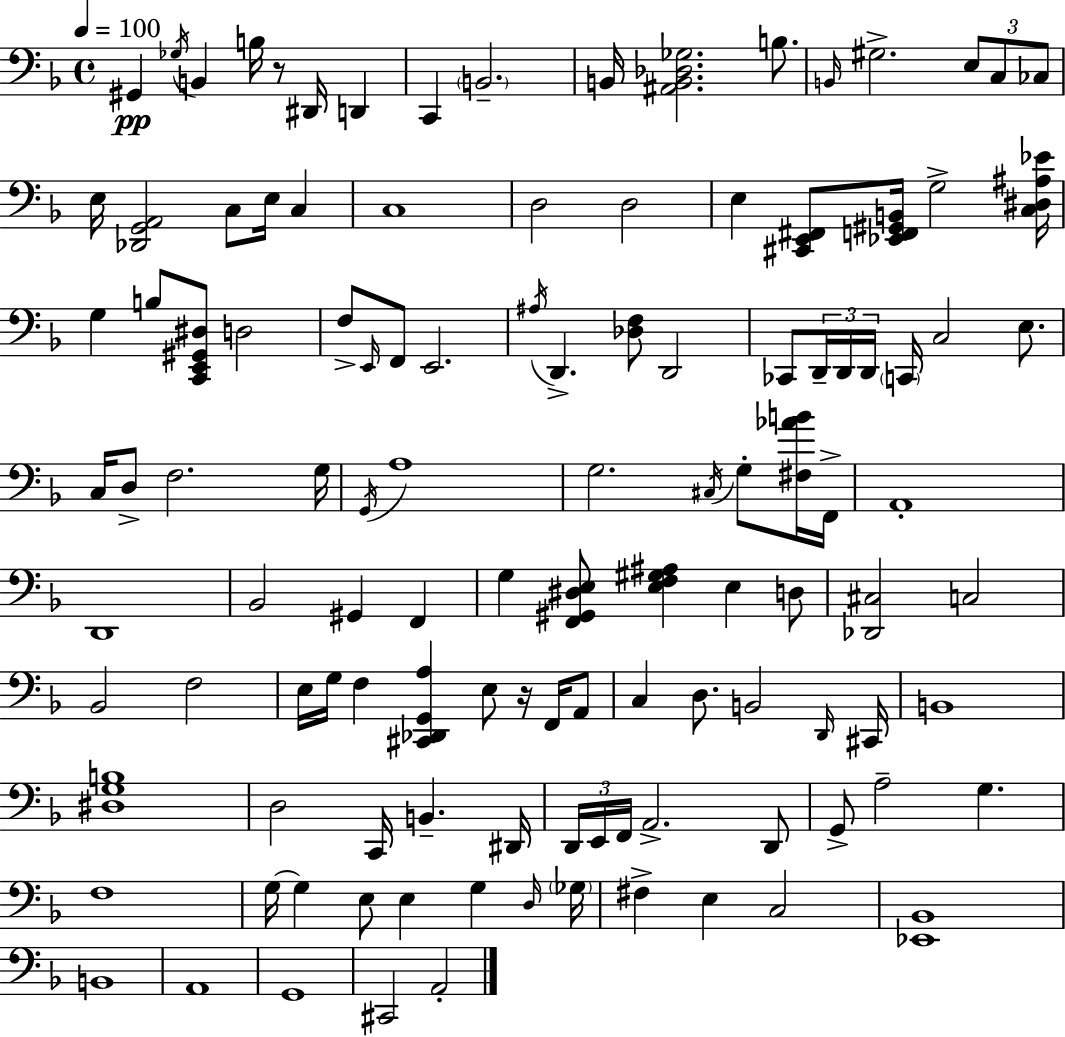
X:1
T:
M:C
L:1/8
Q:1/4=100
K:Dm clef=bass
!pp!^G,,2 {/_G,/2} =B,,2 =B,/2 z ^D,,/2 =D,,2 | C,,2 !tenuto!=B,,6 | =B,,/2 [^A,,=B,,_D,_G,]6 =B,3/2 | {=B,,/2} !accent!^G,6 (3E, C, _C, |
E,/2 [_D,,G,,A,,]4 C, E,/2 C,2 | C,8 | D,4 D,4 | E,2 [^C,,E,,^F,,] [_E,,=F,,^G,,=B,,]/2 !accent!=G,4 [=C,^D,^A,_E]/2 |
G,2 =B, [C,,E,,^G,,^D,] =D,4 | !accent!F, {E,,/2} F,, E,,6 | {/^A,/2} !accent!D,,3 [_D,F,] =D,,4 | _C,, (3!tenuto!D,,/2 D,,/2 D,,/2 =C,,/2 =C,4 E,3/2 |
C,/2 !accent!D, F,6 G,/2 | {/G,,/2} A,8 | G,6 {/^C,/2} .G, [^F,_A=B]/2 !accent!=F,,/2 | .A,,8 |
D,,8 | B,,4 ^G,,2 F,,2 | G,2 [F,,^G,,^D,E,] [E,F,^G,^A,]2 E,2 =D, | [_D,,^C,]4 =C,4 |
B,,4 F,4 | E,/2 G,/2 F,2 [^C,,_D,,G,,A,]2 E, z/2 F,,/2 A,, | C,2 D,3/2 =B,,4 {D,,/2} ^C,,/2 | =B,,8 |
[^D,G,=B,]8 | D,4 C,,/2 !tenuto!=B,,3 ^D,,/2 | (3D,,/2 E,,/2 F,,/2 !accent!A,,6 D,, | !accent!G,, !tenuto!A,4 G,3 |
F,8 | G,/2- G,2 E, E,2 G,2 {D,/2} _G,/2 | !accent!^F,2 E,2 C,4 | [_E,,B,,]8 |
=B,,8 | A,,8 | G,,8 | ^C,,4 .A,,4 |]